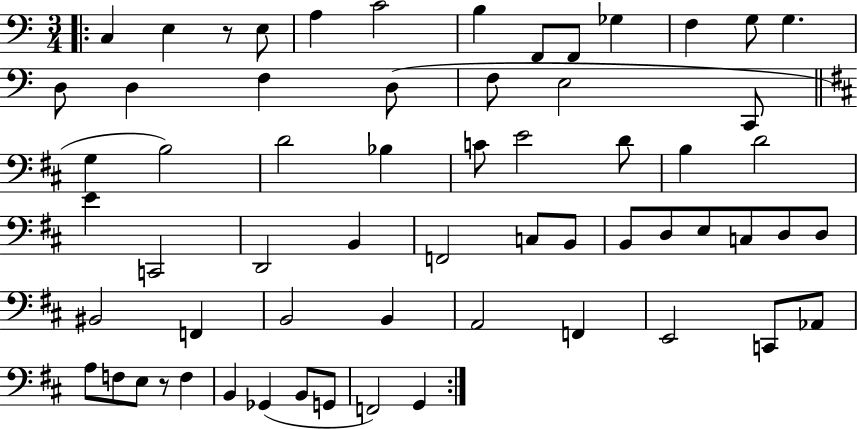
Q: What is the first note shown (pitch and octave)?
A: C3